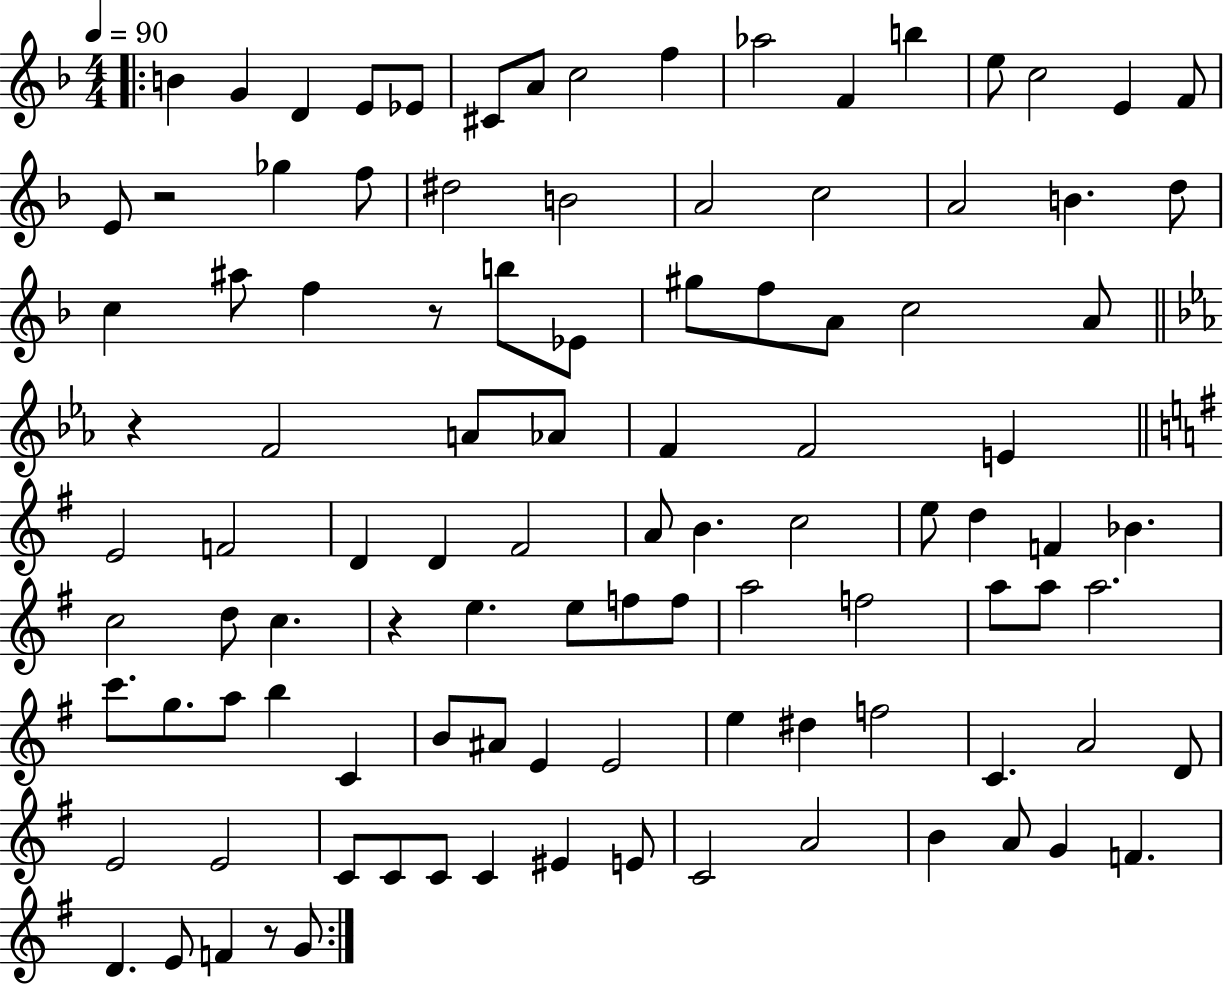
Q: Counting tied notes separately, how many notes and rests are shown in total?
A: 104